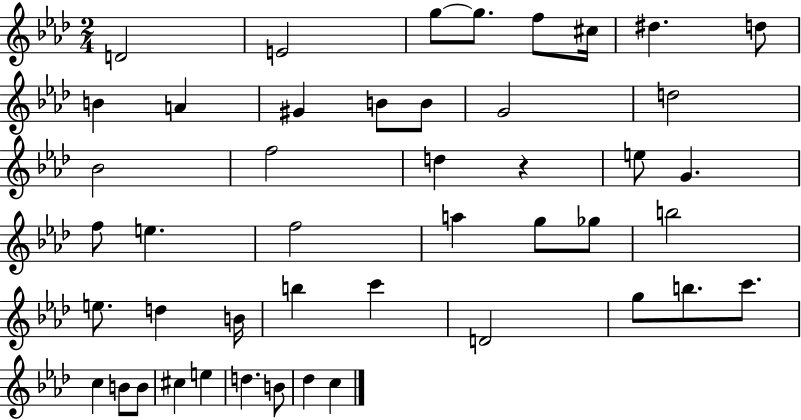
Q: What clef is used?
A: treble